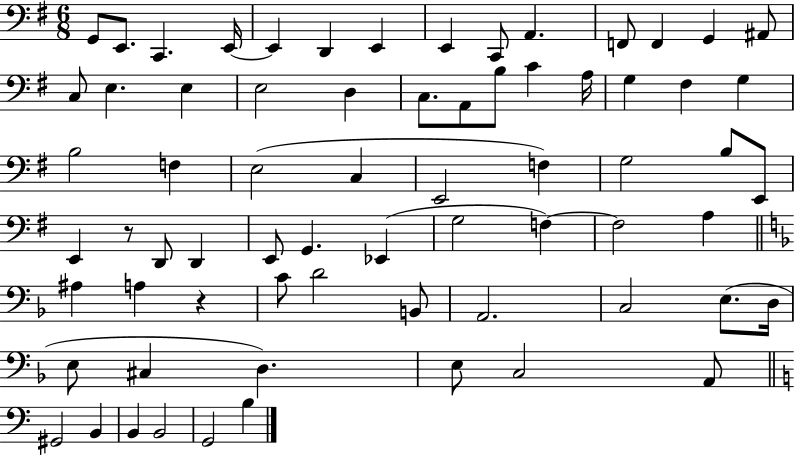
{
  \clef bass
  \numericTimeSignature
  \time 6/8
  \key g \major
  g,8 e,8. c,4. e,16~ | e,4 d,4 e,4 | e,4 c,8 a,4. | f,8 f,4 g,4 ais,8 | \break c8 e4. e4 | e2 d4 | c8. a,8 b8 c'4 a16 | g4 fis4 g4 | \break b2 f4 | e2( c4 | e,2 f4) | g2 b8 e,8 | \break e,4 r8 d,8 d,4 | e,8 g,4. ees,4( | g2 f4~) | f2 a4 | \break \bar "||" \break \key d \minor ais4 a4 r4 | c'8 d'2 b,8 | a,2. | c2 e8.( d16 | \break e8 cis4 d4.) | e8 c2 a,8 | \bar "||" \break \key a \minor gis,2 b,4 | b,4 b,2 | g,2 b4 | \bar "|."
}